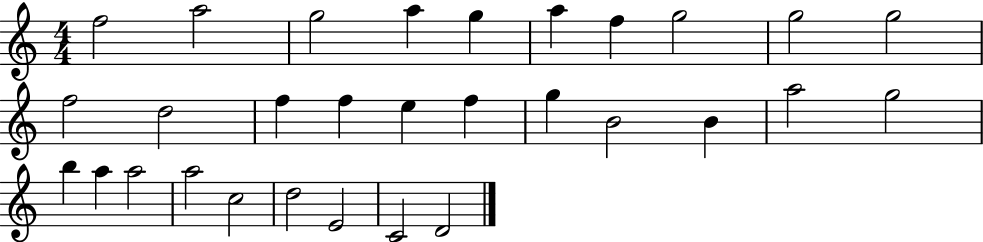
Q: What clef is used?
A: treble